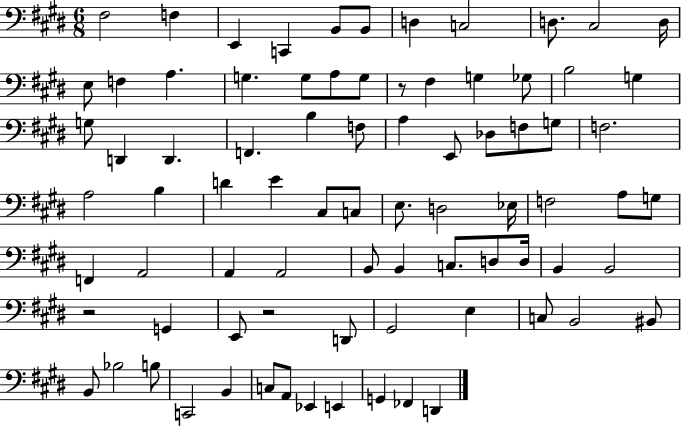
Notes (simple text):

F#3/h F3/q E2/q C2/q B2/e B2/e D3/q C3/h D3/e. C#3/h D3/s E3/e F3/q A3/q. G3/q. G3/e A3/e G3/e R/e F#3/q G3/q Gb3/e B3/h G3/q G3/e D2/q D2/q. F2/q. B3/q F3/e A3/q E2/e Db3/e F3/e G3/e F3/h. A3/h B3/q D4/q E4/q C#3/e C3/e E3/e. D3/h Eb3/s F3/h A3/e G3/e F2/q A2/h A2/q A2/h B2/e B2/q C3/e. D3/e D3/s B2/q B2/h R/h G2/q E2/e R/h D2/e G#2/h E3/q C3/e B2/h B#2/e B2/e Bb3/h B3/e C2/h B2/q C3/e A2/e Eb2/q E2/q G2/q Fb2/q D2/q